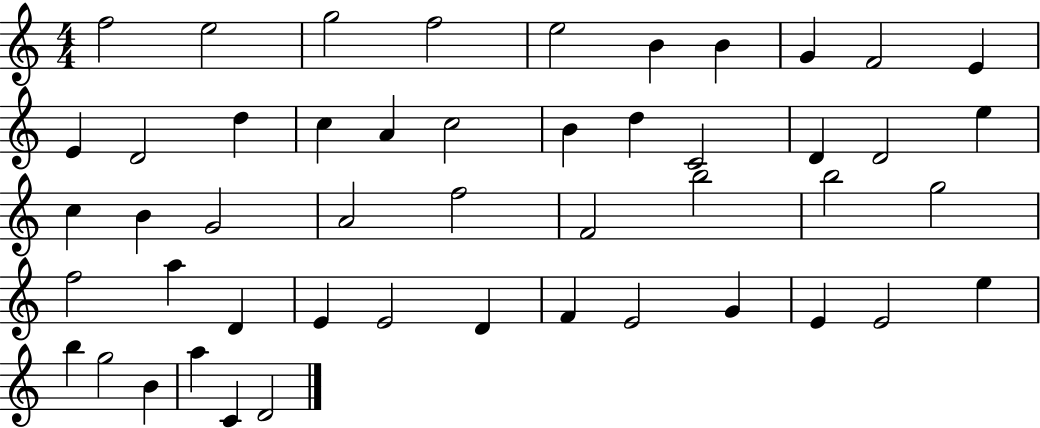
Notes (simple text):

F5/h E5/h G5/h F5/h E5/h B4/q B4/q G4/q F4/h E4/q E4/q D4/h D5/q C5/q A4/q C5/h B4/q D5/q C4/h D4/q D4/h E5/q C5/q B4/q G4/h A4/h F5/h F4/h B5/h B5/h G5/h F5/h A5/q D4/q E4/q E4/h D4/q F4/q E4/h G4/q E4/q E4/h E5/q B5/q G5/h B4/q A5/q C4/q D4/h